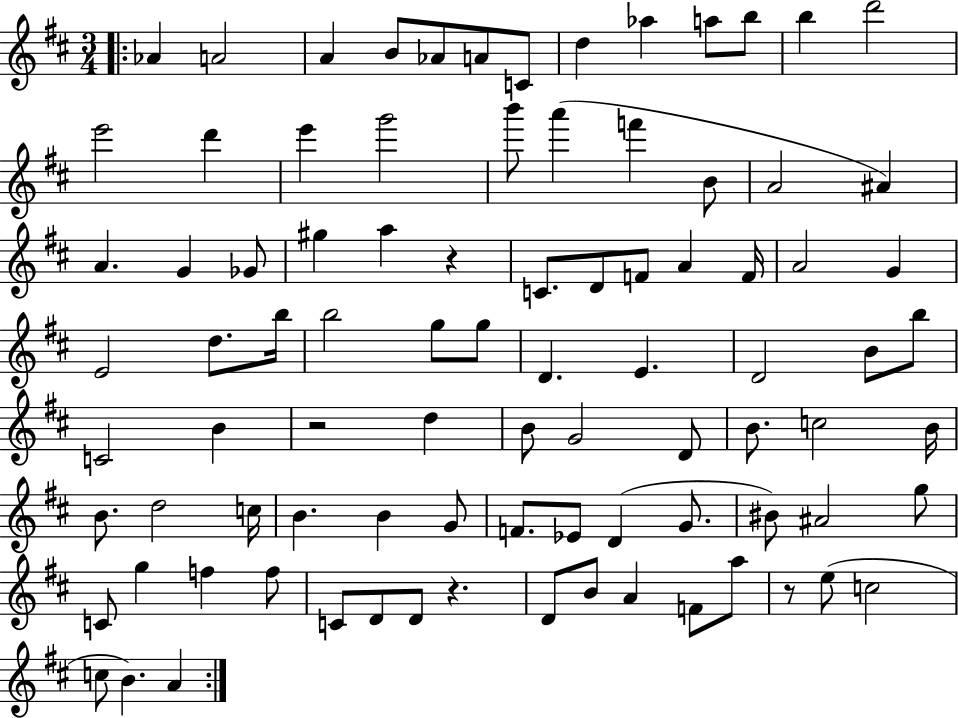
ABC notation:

X:1
T:
M:3/4
L:1/8
K:D
|: _A2 =A4 | A2 B _A =A =C | d2 _a2 =a b | b2 d'4 |
e'4 d'2 | e'2 g'4 | b' (a'2 =f'2 B | A4 ^A2) |
A3 G2 _G | ^g2 a2 z2 | =C3/2 D =F A2 =F/2 | A4 G2 |
E4 d3/2 b/2 | b4 g g | D3 E3 | D4 B b |
=C4 B2 | z4 d2 | B G4 D | B3/2 =c4 B/2 |
B3/2 d4 =c/2 | B3 B2 G | =F3/2 _E (D2 G3/2 | ^B) ^A4 g |
=C g2 =f2 =f | =C D D z3 | D B A2 =F a | z (e =c4 |
=c B3) A2 :|